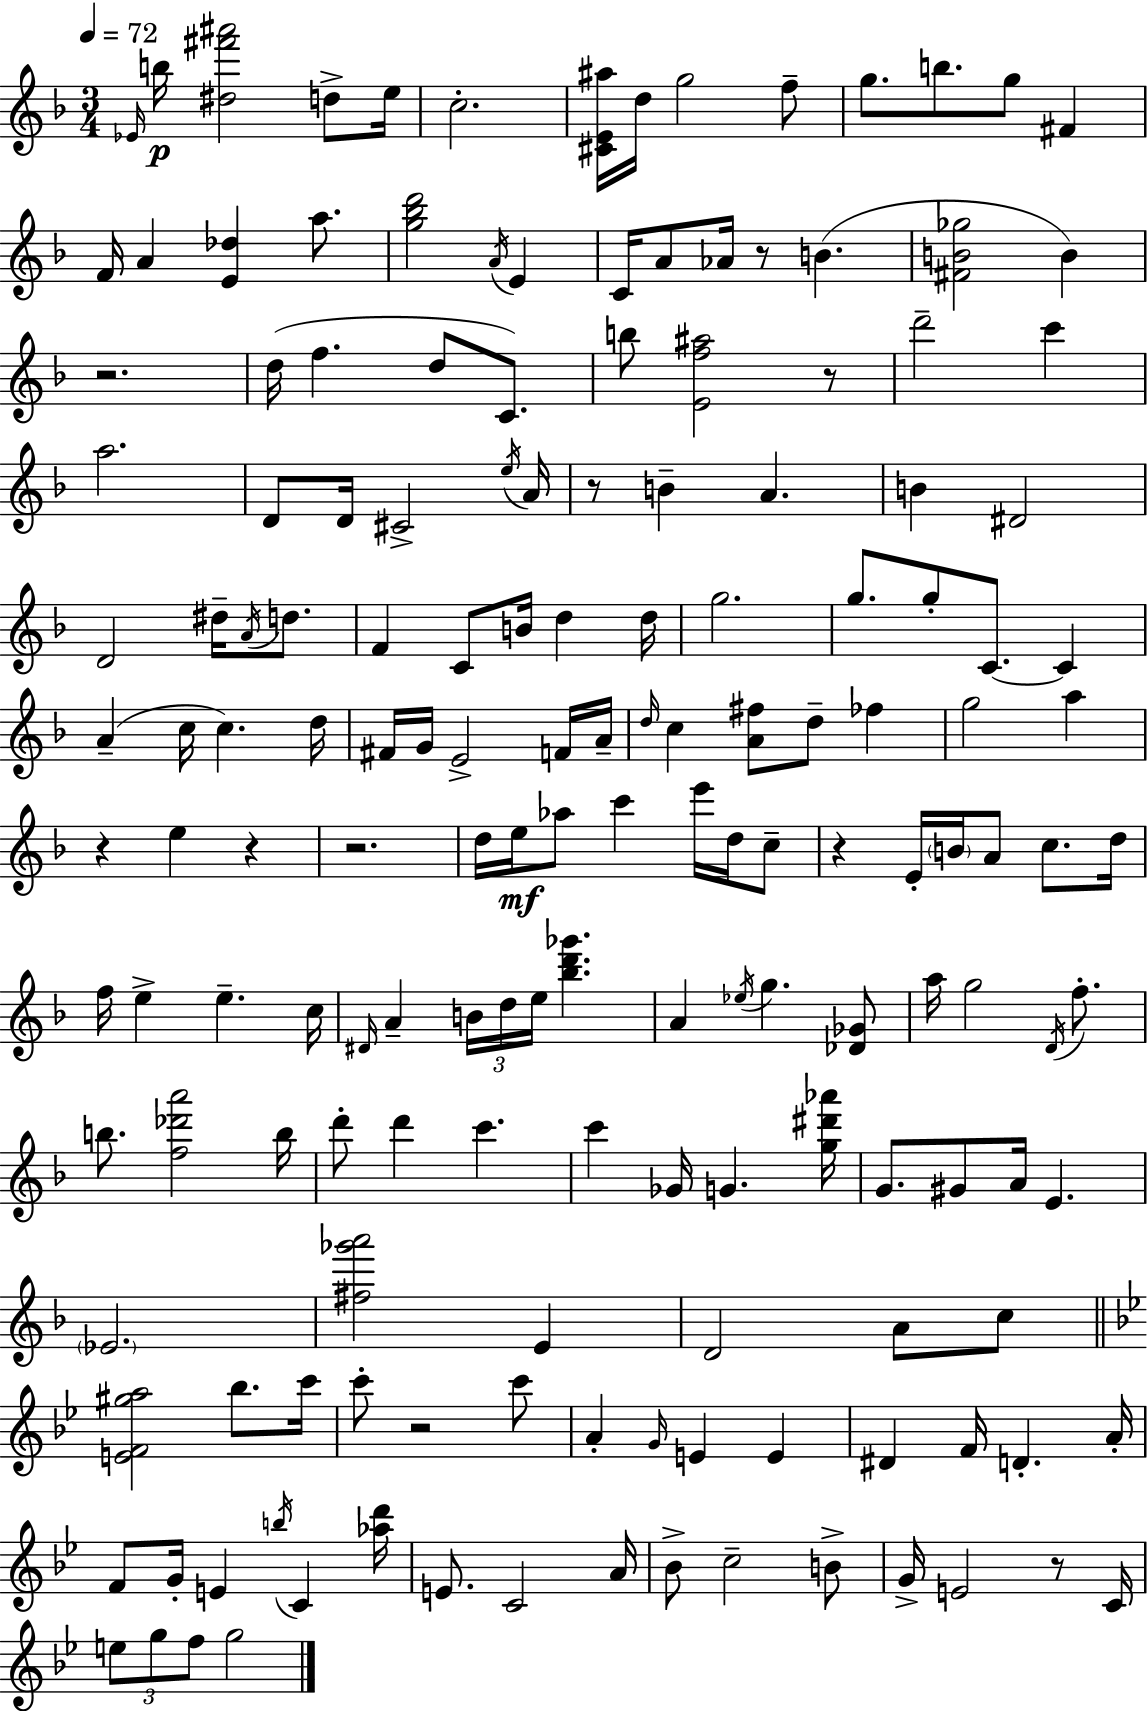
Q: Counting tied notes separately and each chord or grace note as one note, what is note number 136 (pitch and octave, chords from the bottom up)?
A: D#4